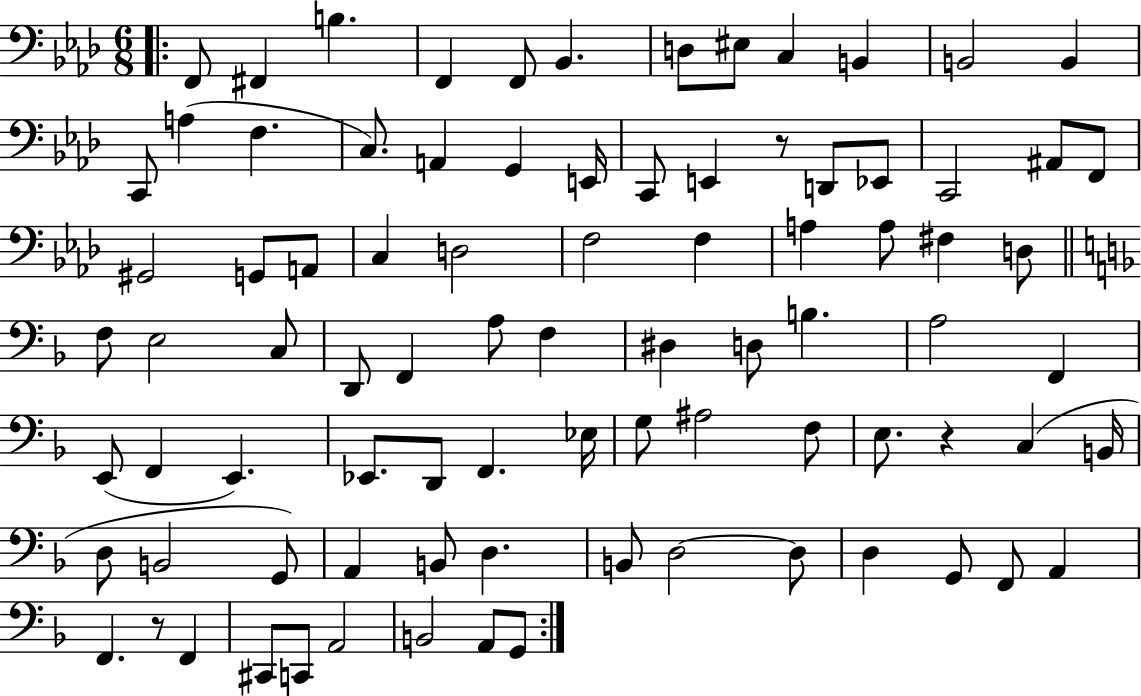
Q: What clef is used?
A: bass